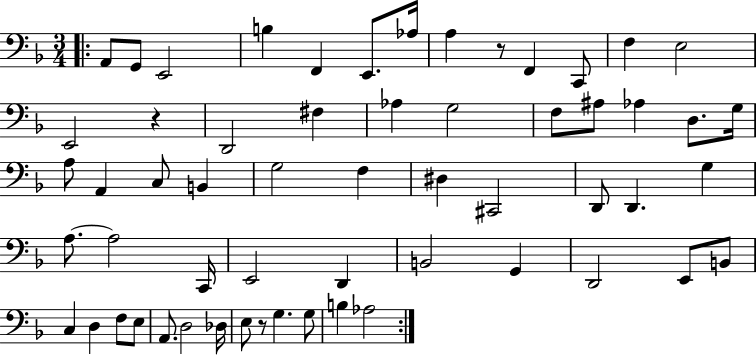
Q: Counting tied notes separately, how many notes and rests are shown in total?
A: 58